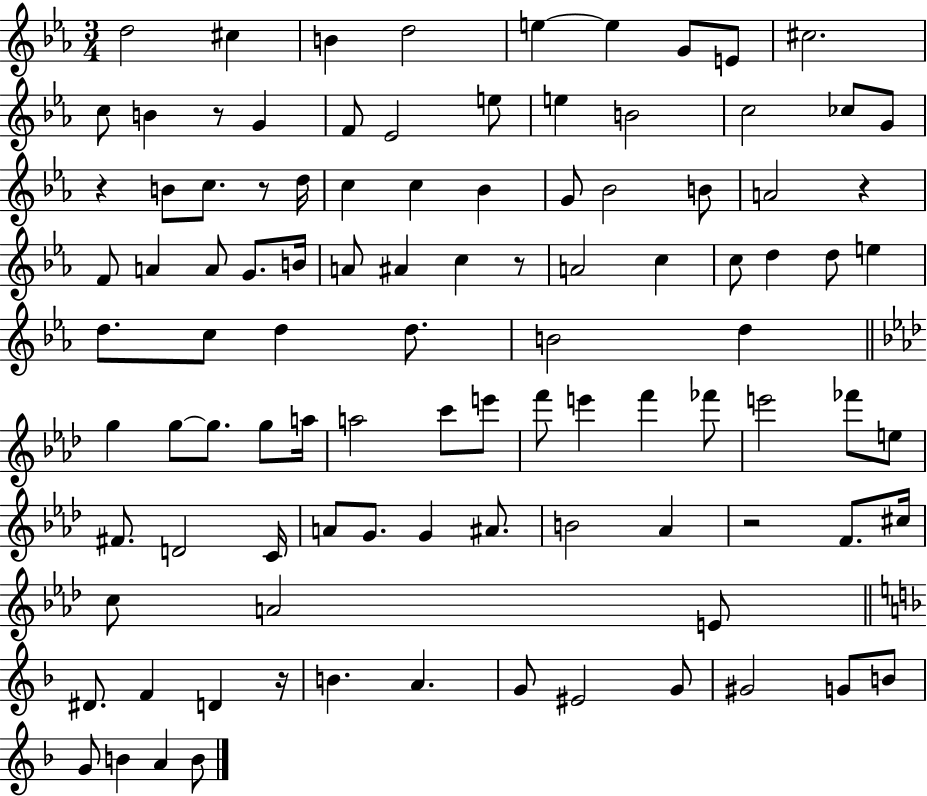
X:1
T:
M:3/4
L:1/8
K:Eb
d4 ^c2 | =B2 d4 | =e2- =e2 G =E | ^c6 |
c =B2 z G2 | F E4 =e | =e2 =B4 | c4 _c G |
z2 =B c3/2 z d/2 | c2 c2 B2 | G B4 =B | =A4 z2 |
F =A2 =A G3/2 =B/2 | =A ^A2 c2 z | =A4 c2 | c d2 d =e2 |
d3/2 c d2 d3/2 | =B4 d2 ||
K:Ab
g2 g- g3/2 g =a/2 | =a4 c' =e' | f' =e'2 f'2 _f' | =e'4 _f' =e |
^F3/2 =D4 C/2 | =A G3/2 G2 ^A3/2 | =B4 A2 | z4 F3/2 ^c/2 |
c =A4 =E ||
K:Dm
^D3/2 F2 =D2 z/2 | =B3 A3 | G ^E4 G | ^G4 =G =B |
G =B2 A2 =B |]